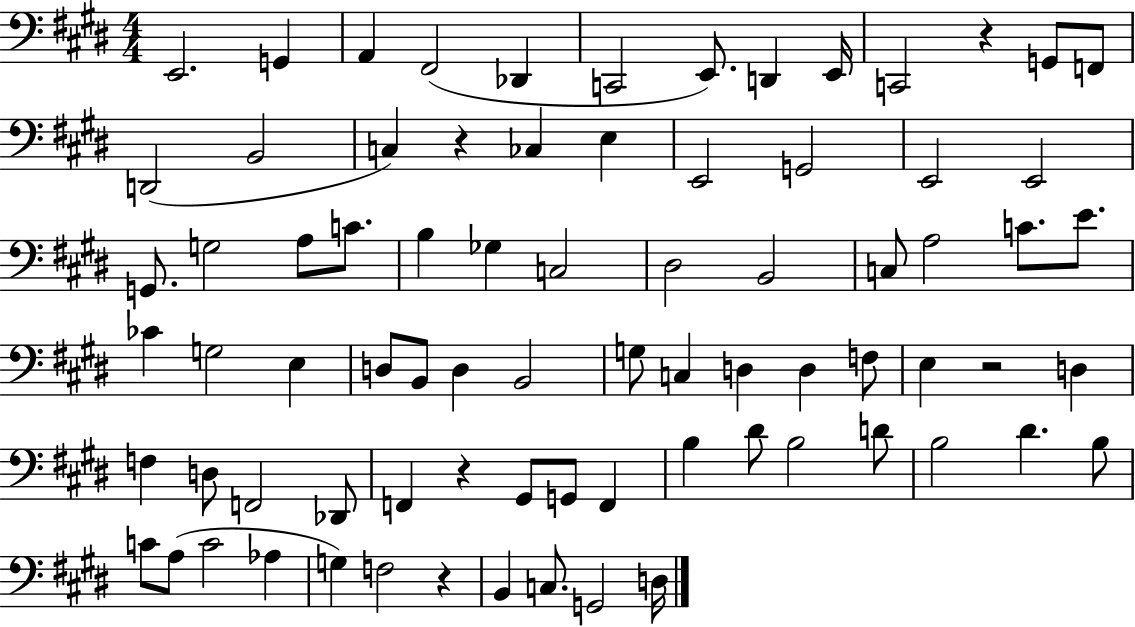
{
  \clef bass
  \numericTimeSignature
  \time 4/4
  \key e \major
  e,2. g,4 | a,4 fis,2( des,4 | c,2 e,8.) d,4 e,16 | c,2 r4 g,8 f,8 | \break d,2( b,2 | c4) r4 ces4 e4 | e,2 g,2 | e,2 e,2 | \break g,8. g2 a8 c'8. | b4 ges4 c2 | dis2 b,2 | c8 a2 c'8. e'8. | \break ces'4 g2 e4 | d8 b,8 d4 b,2 | g8 c4 d4 d4 f8 | e4 r2 d4 | \break f4 d8 f,2 des,8 | f,4 r4 gis,8 g,8 f,4 | b4 dis'8 b2 d'8 | b2 dis'4. b8 | \break c'8 a8( c'2 aes4 | g4) f2 r4 | b,4 c8. g,2 d16 | \bar "|."
}